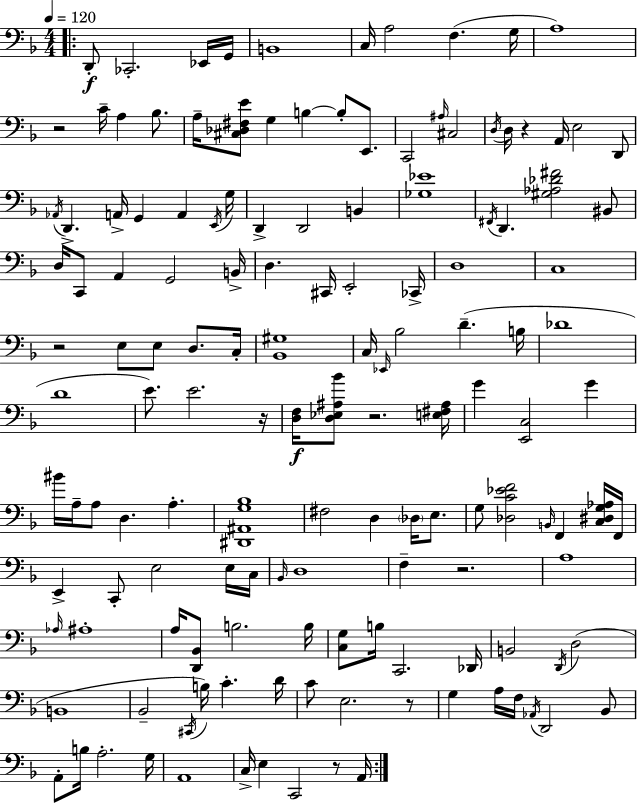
D2/e Cb2/h. Eb2/s G2/s B2/w C3/s A3/h F3/q. G3/s A3/w R/h C4/s A3/q Bb3/e. A3/s [C#3,Db3,F#3,E4]/e G3/q B3/q B3/e E2/e. C2/h {A#3/s} C#3/h {D3/s} D3/s R/q A2/s E3/h D2/e {Ab2/s} D2/q. A2/s G2/q A2/q {E2/s} G3/s D2/q D2/h B2/q [Gb3,Eb4]/w {F#2/s} D2/q. [G#3,Ab3,Db4,F#4]/h B#2/e D3/s C2/e A2/q G2/h B2/s D3/q. C#2/s E2/h Cb2/s D3/w C3/w R/h E3/e E3/e D3/e. C3/s [Bb2,G#3]/w C3/s {Eb2/s} Bb3/h D4/q. B3/s Db4/w D4/w E4/e. E4/h. R/s [D3,F3]/s [D3,Eb3,A#3,Bb4]/e R/h. [E3,F#3,A#3]/s G4/q [E2,C3]/h G4/q B#4/s A3/s A3/e D3/q. A3/q. [D#2,A#2,G3,Bb3]/w F#3/h D3/q Db3/s E3/e. G3/e [Db3,C4,Eb4,F4]/h {B2/s} F2/q [C3,D#3,G3,Ab3]/s F2/s E2/q C2/e E3/h E3/s C3/s {Bb2/s} D3/w F3/q R/h. A3/w {Ab3/s} A#3/w A3/s [D2,Bb2]/e B3/h. B3/s [C3,G3]/e B3/s C2/h. Db2/s B2/h {D2/s} D3/h B2/w Bb2/h {C#2/s} B3/s C4/q. D4/s C4/e E3/h. R/e G3/q A3/s F3/s {Ab2/s} D2/h Bb2/e A2/e B3/s A3/h. G3/s A2/w C3/s E3/q C2/h R/e A2/s